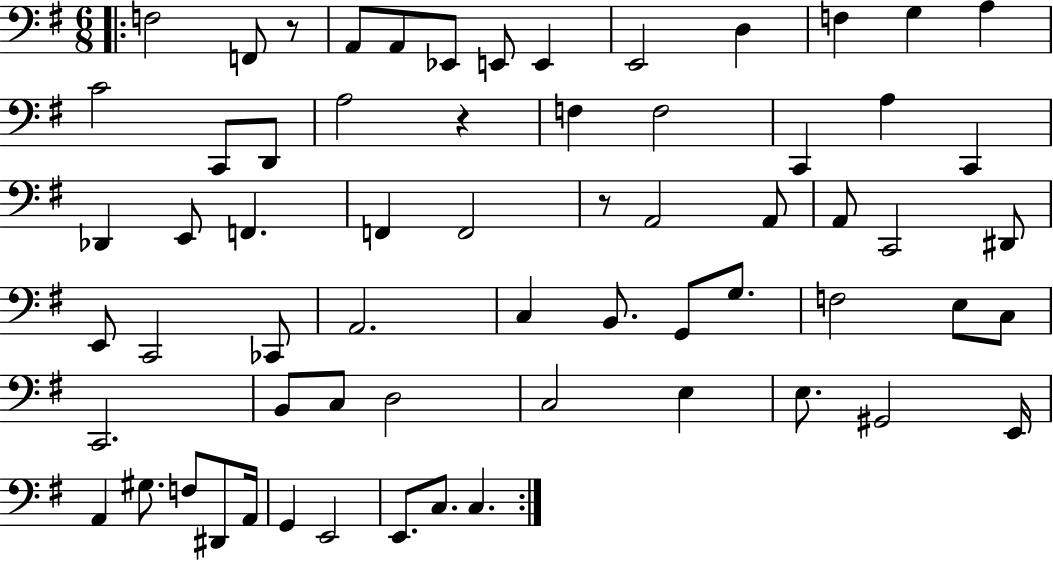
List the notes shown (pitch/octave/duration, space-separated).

F3/h F2/e R/e A2/e A2/e Eb2/e E2/e E2/q E2/h D3/q F3/q G3/q A3/q C4/h C2/e D2/e A3/h R/q F3/q F3/h C2/q A3/q C2/q Db2/q E2/e F2/q. F2/q F2/h R/e A2/h A2/e A2/e C2/h D#2/e E2/e C2/h Cb2/e A2/h. C3/q B2/e. G2/e G3/e. F3/h E3/e C3/e C2/h. B2/e C3/e D3/h C3/h E3/q E3/e. G#2/h E2/s A2/q G#3/e. F3/e D#2/e A2/s G2/q E2/h E2/e. C3/e. C3/q.